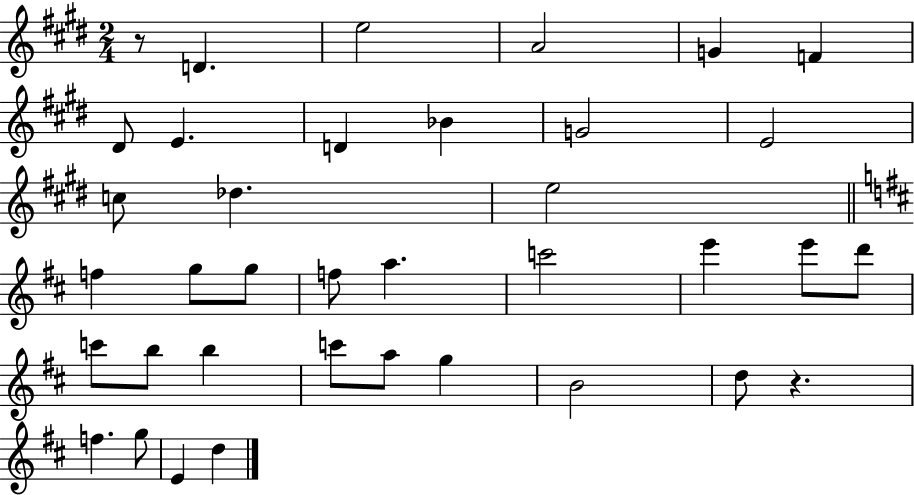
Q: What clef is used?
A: treble